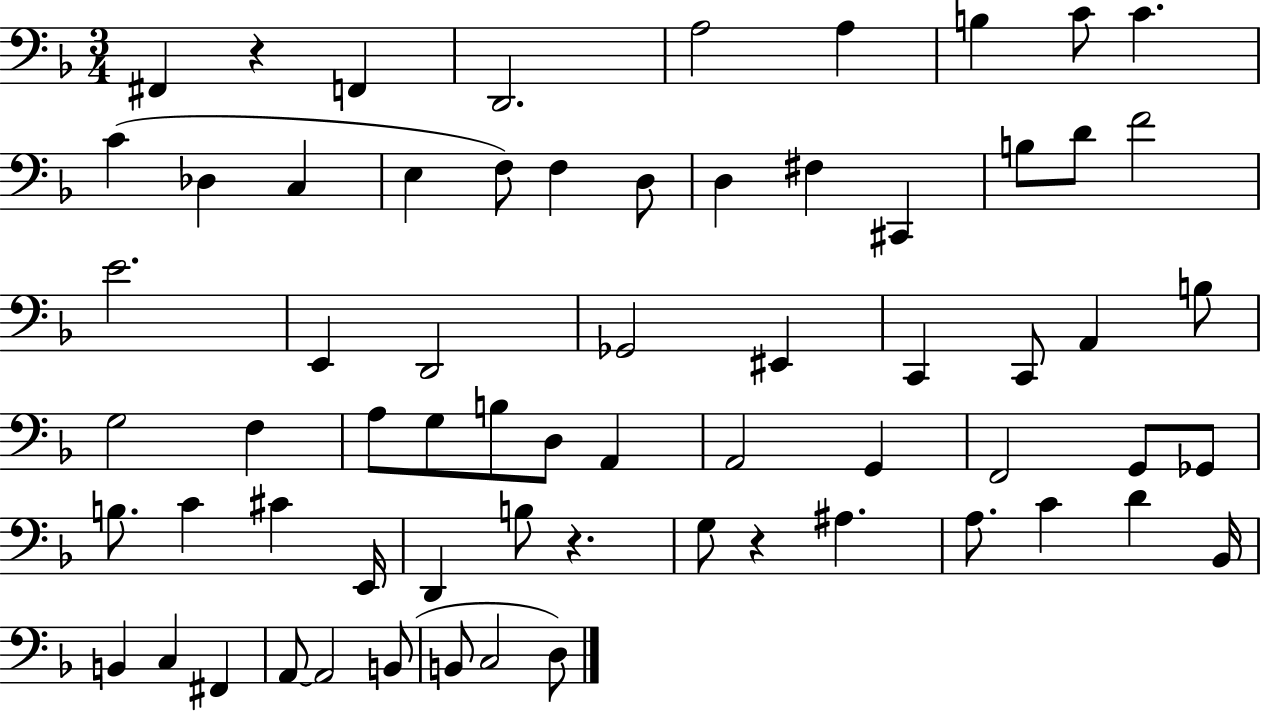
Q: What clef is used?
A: bass